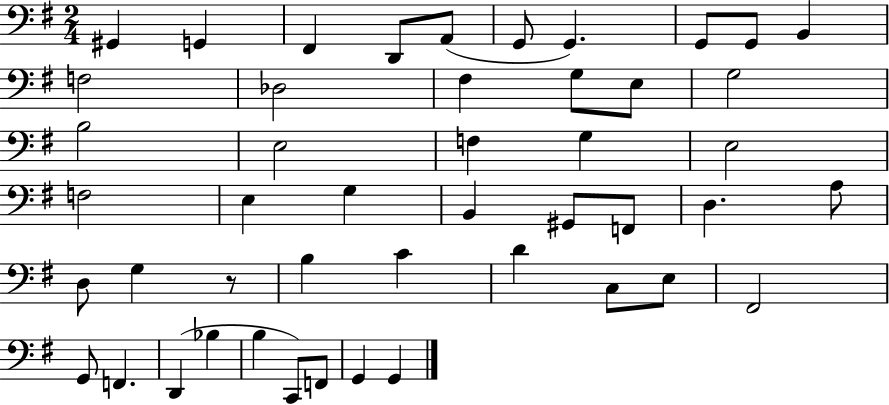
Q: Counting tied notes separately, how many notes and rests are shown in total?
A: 47